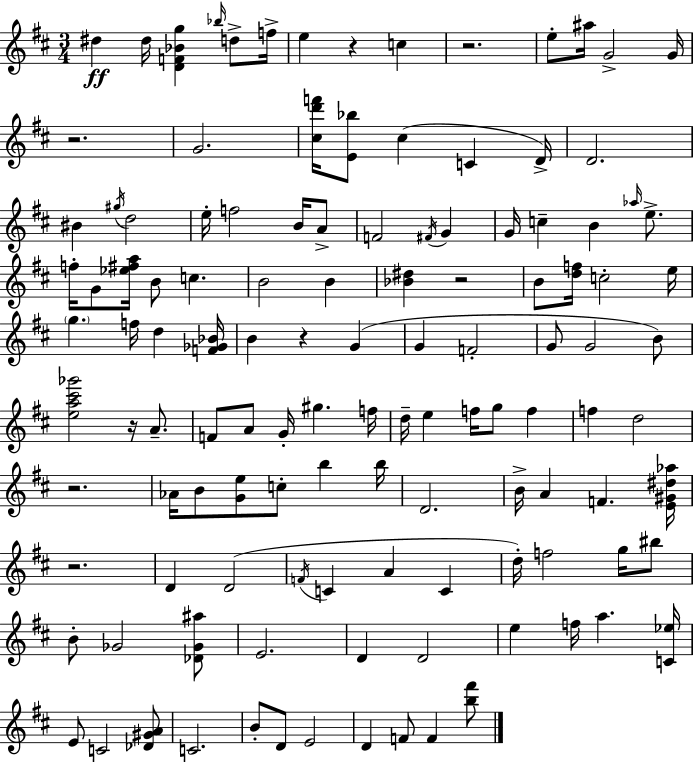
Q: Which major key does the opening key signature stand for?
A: D major